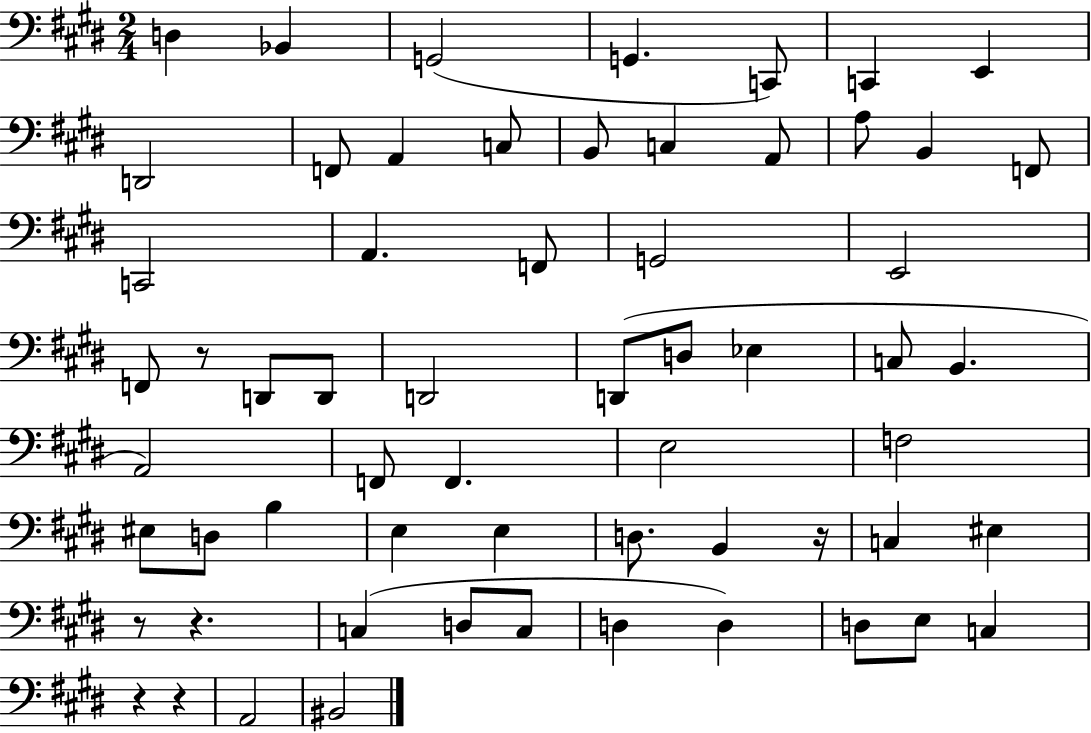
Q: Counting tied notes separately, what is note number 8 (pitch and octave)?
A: D2